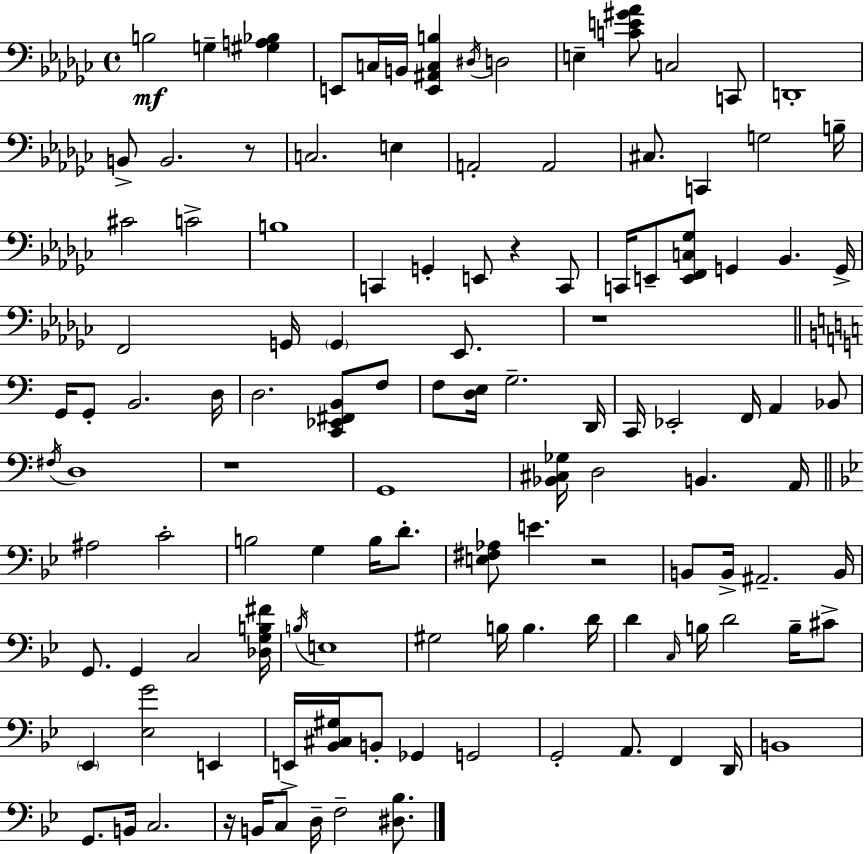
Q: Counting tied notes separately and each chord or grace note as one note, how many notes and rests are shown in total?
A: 119